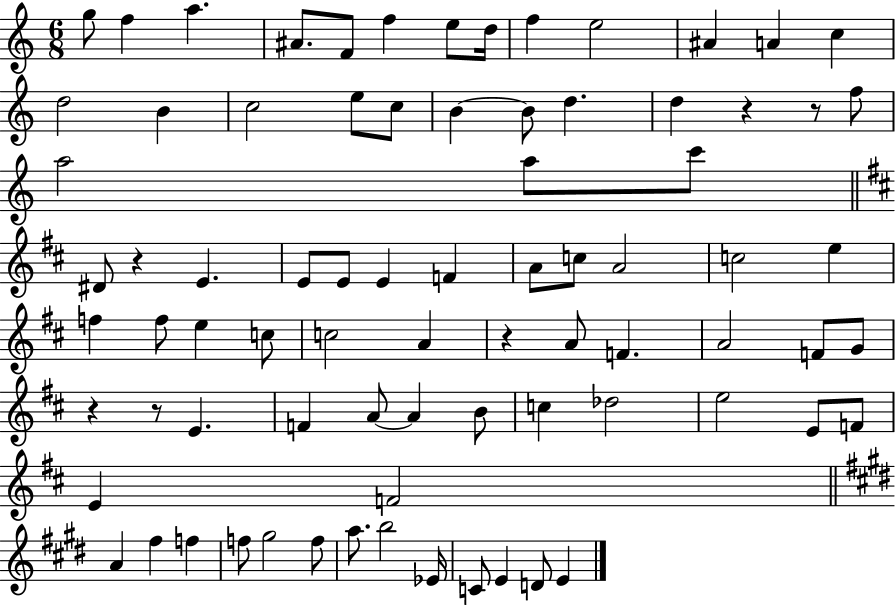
{
  \clef treble
  \numericTimeSignature
  \time 6/8
  \key c \major
  g''8 f''4 a''4. | ais'8. f'8 f''4 e''8 d''16 | f''4 e''2 | ais'4 a'4 c''4 | \break d''2 b'4 | c''2 e''8 c''8 | b'4~ b'8 d''4. | d''4 r4 r8 f''8 | \break a''2 a''8 c'''8 | \bar "||" \break \key b \minor dis'8 r4 e'4. | e'8 e'8 e'4 f'4 | a'8 c''8 a'2 | c''2 e''4 | \break f''4 f''8 e''4 c''8 | c''2 a'4 | r4 a'8 f'4. | a'2 f'8 g'8 | \break r4 r8 e'4. | f'4 a'8~ a'4 b'8 | c''4 des''2 | e''2 e'8 f'8 | \break e'4 f'2 | \bar "||" \break \key e \major a'4 fis''4 f''4 | f''8 gis''2 f''8 | a''8. b''2 ees'16 | c'8 e'4 d'8 e'4 | \break \bar "|."
}